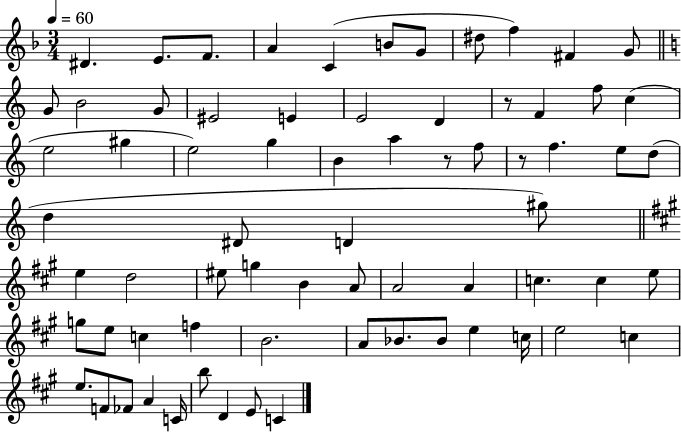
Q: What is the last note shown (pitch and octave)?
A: C4